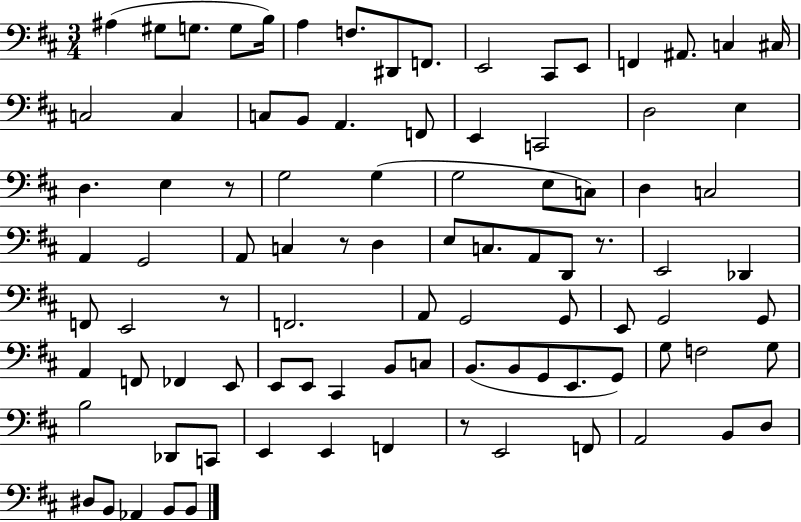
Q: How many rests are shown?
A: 5